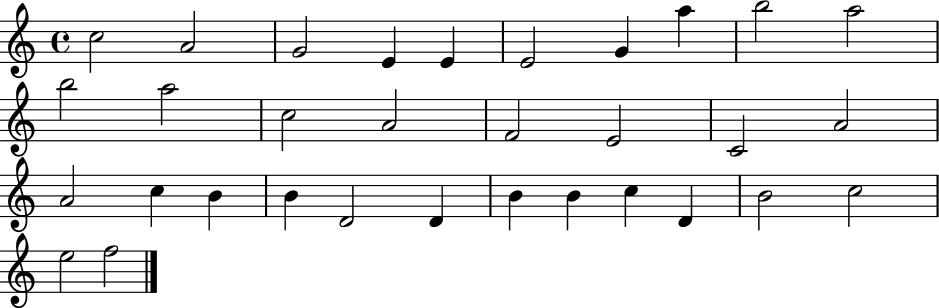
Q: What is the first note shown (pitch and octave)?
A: C5